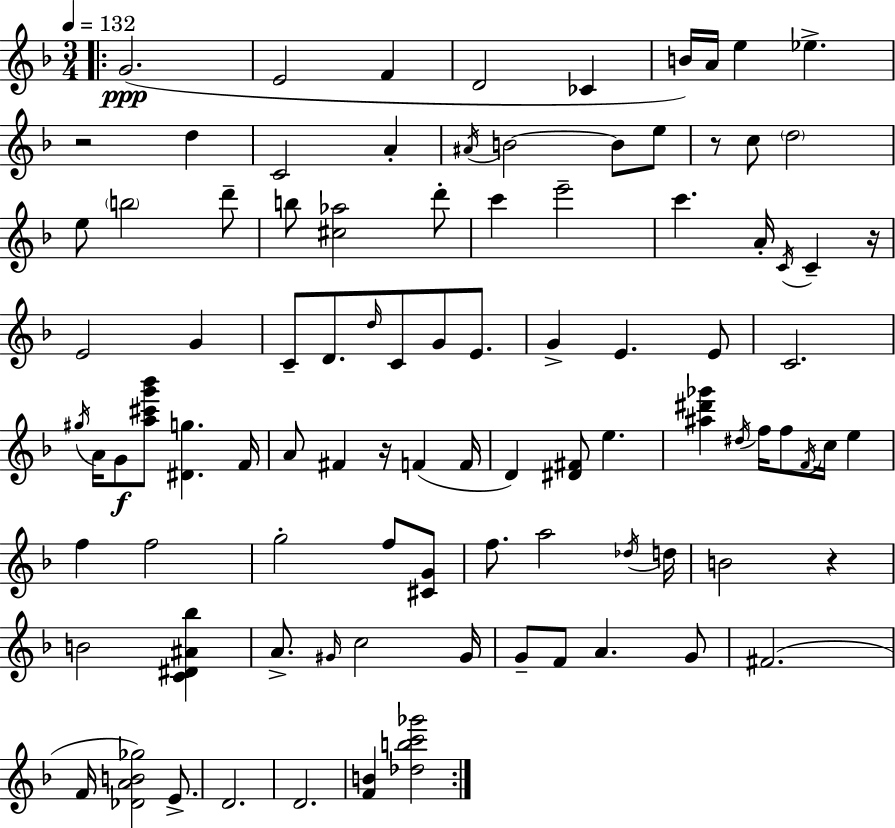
G4/h. E4/h F4/q D4/h Cb4/q B4/s A4/s E5/q Eb5/q. R/h D5/q C4/h A4/q {A#4/s} B4/h B4/e E5/e R/e C5/e D5/h E5/e B5/h D6/e B5/e [C#5,Ab5]/h D6/e C6/q E6/h C6/q. A4/s {C4/s} C4/q R/s E4/h G4/q C4/e D4/e. {D5/s} C4/e G4/e E4/e. G4/q E4/q. E4/e C4/h. {G#5/s} A4/s G4/e [A5,C#6,G6,Bb6]/e [D#4,G5]/q. F4/s A4/e F#4/q R/s F4/q F4/s D4/q [D#4,F#4]/e E5/q. [A#5,D#6,Gb6]/q {D#5/s} F5/s F5/e {F4/s} C5/s E5/q F5/q F5/h G5/h F5/e [C#4,G4]/e F5/e. A5/h {Db5/s} D5/s B4/h R/q B4/h [C4,D#4,A#4,Bb5]/q A4/e. {G#4/s} C5/h G#4/s G4/e F4/e A4/q. G4/e F#4/h. F4/s [Db4,A4,B4,Gb5]/h E4/e. D4/h. D4/h. [F4,B4]/q [Db5,B5,C6,Gb6]/h